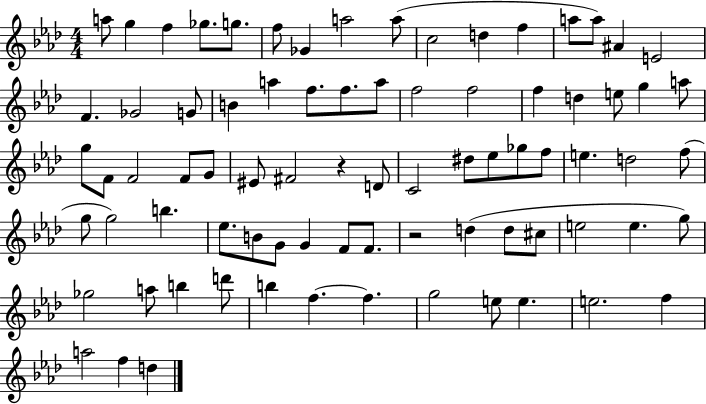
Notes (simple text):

A5/e G5/q F5/q Gb5/e. G5/e. F5/e Gb4/q A5/h A5/e C5/h D5/q F5/q A5/e A5/e A#4/q E4/h F4/q. Gb4/h G4/e B4/q A5/q F5/e. F5/e. A5/e F5/h F5/h F5/q D5/q E5/e G5/q A5/e G5/e F4/e F4/h F4/e G4/e E#4/e F#4/h R/q D4/e C4/h D#5/e Eb5/e Gb5/e F5/e E5/q. D5/h F5/e G5/e G5/h B5/q. Eb5/e. B4/e G4/e G4/q F4/e F4/e. R/h D5/q D5/e C#5/e E5/h E5/q. G5/e Gb5/h A5/e B5/q D6/e B5/q F5/q. F5/q. G5/h E5/e E5/q. E5/h. F5/q A5/h F5/q D5/q